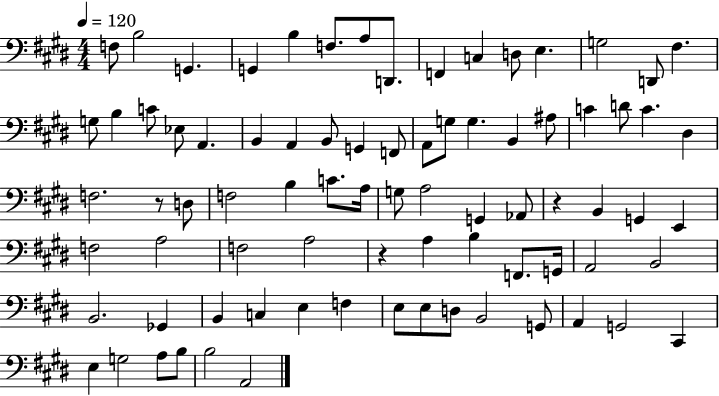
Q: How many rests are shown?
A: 3